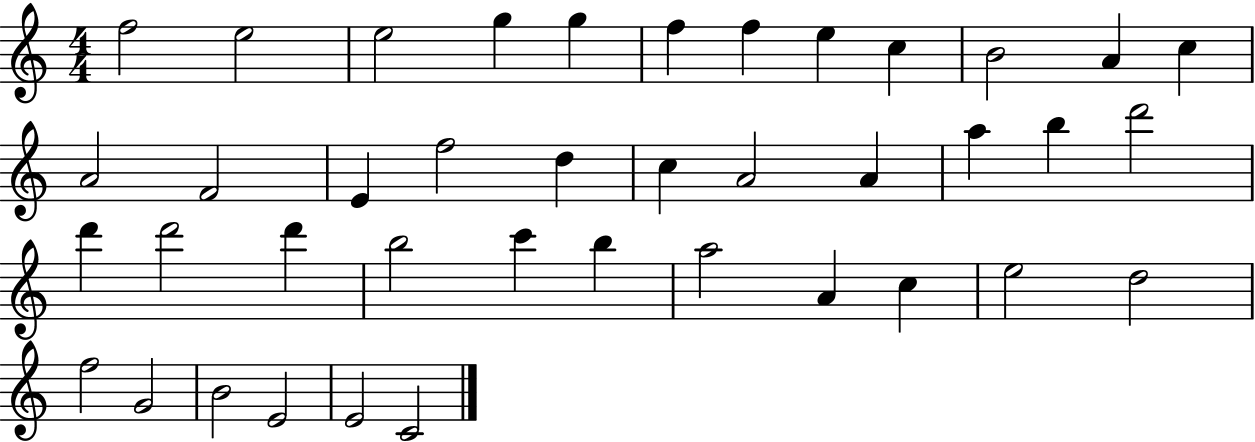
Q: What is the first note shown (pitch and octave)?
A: F5